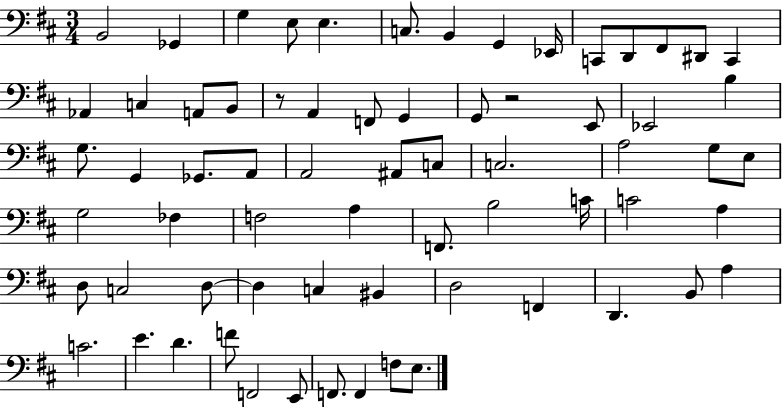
{
  \clef bass
  \numericTimeSignature
  \time 3/4
  \key d \major
  b,2 ges,4 | g4 e8 e4. | c8. b,4 g,4 ees,16 | c,8 d,8 fis,8 dis,8 c,4 | \break aes,4 c4 a,8 b,8 | r8 a,4 f,8 g,4 | g,8 r2 e,8 | ees,2 b4 | \break g8. g,4 ges,8. a,8 | a,2 ais,8 c8 | c2. | a2 g8 e8 | \break g2 fes4 | f2 a4 | f,8. b2 c'16 | c'2 a4 | \break d8 c2 d8~ | d4 c4 bis,4 | d2 f,4 | d,4. b,8 a4 | \break c'2. | e'4. d'4. | f'8 f,2 e,8 | f,8. f,4 f8 e8. | \break \bar "|."
}